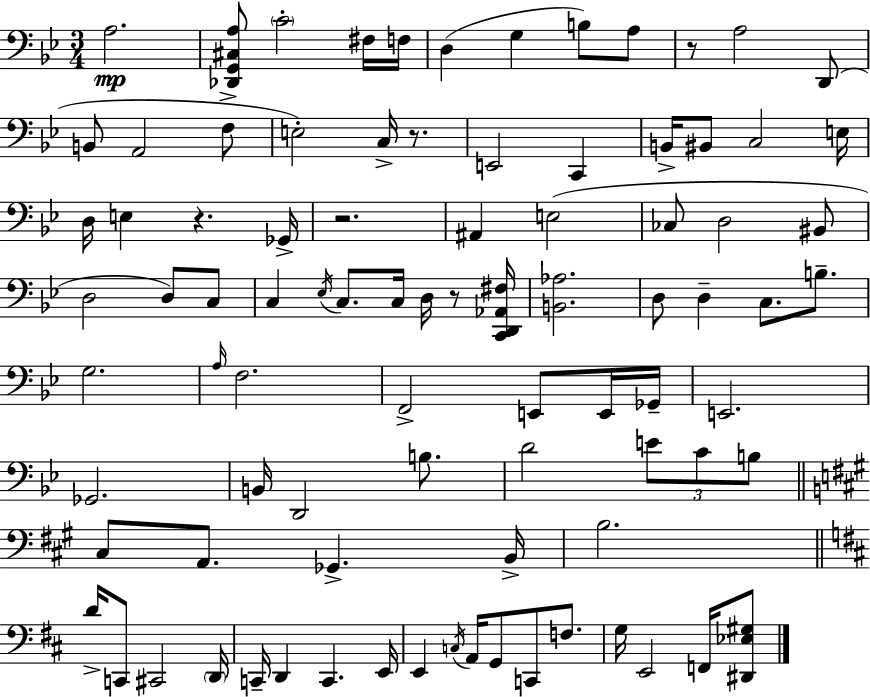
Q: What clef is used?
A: bass